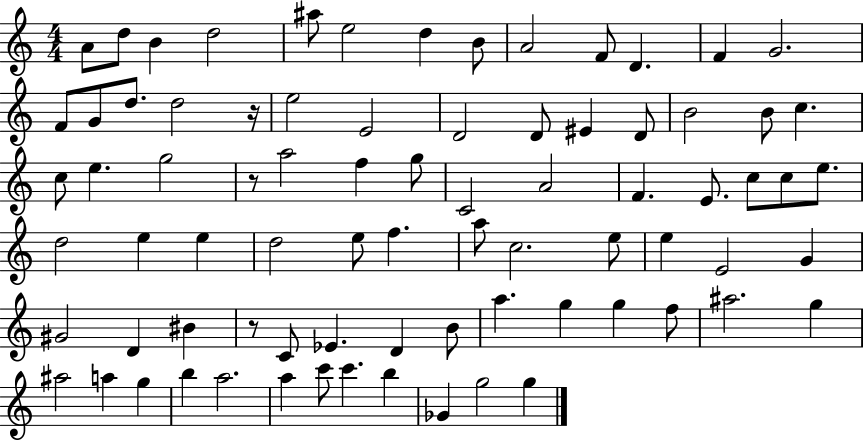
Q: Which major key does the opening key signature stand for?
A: C major